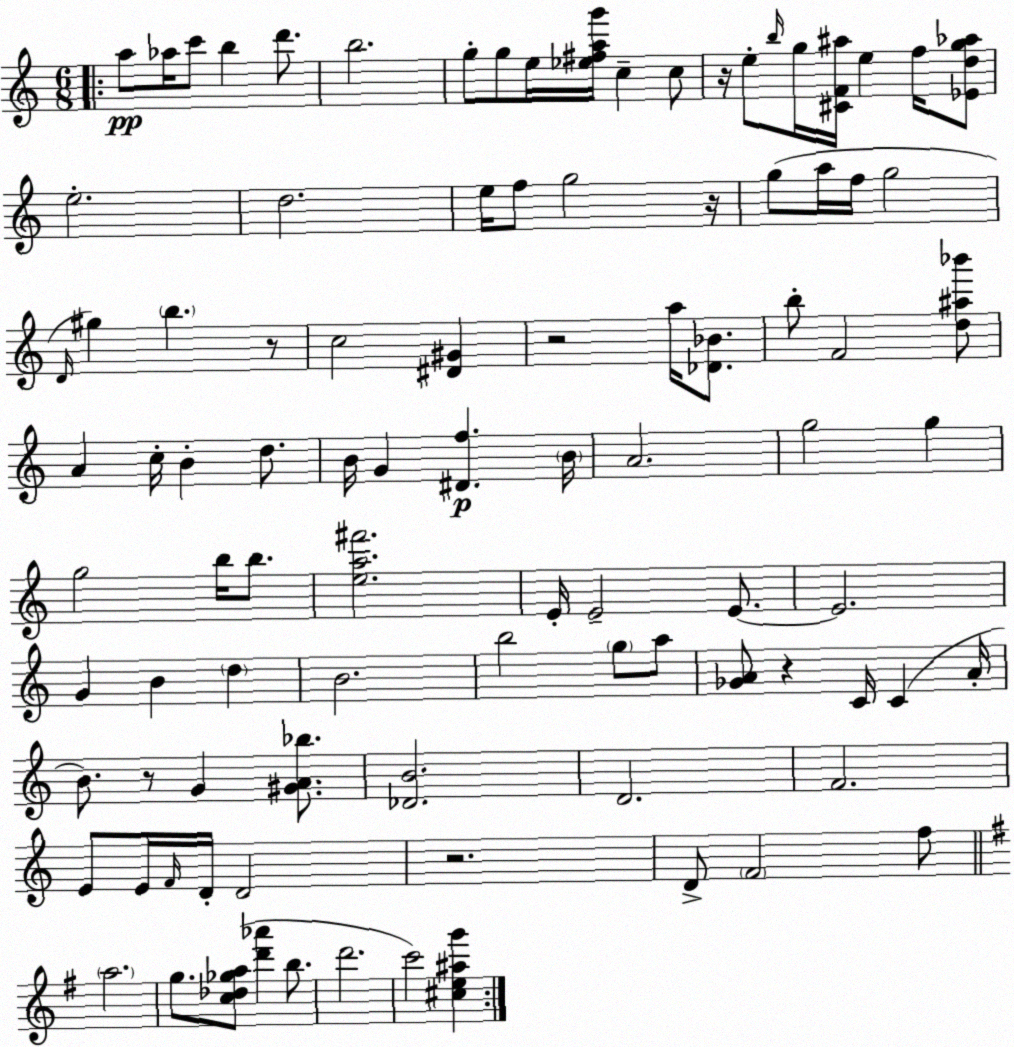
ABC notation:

X:1
T:
M:6/8
L:1/8
K:Am
|: !pp!a _a/2 c' b2 d'3/2 | b6 | .g g e/2 [_e^fag']/2 !tenuto!c2 c | z/2 .e {b/2} g/2 [^CF^a]/2 e2 f/2 [_Edg_a] |
.e6 | d6 | e/2 f g4 z/2 | (g a/2 f/2 g4 |
{D/2} ^g2) b3 z | c4 [^D^G]2 | z4 a/2 [_D_B]3/2 | .b F4 [d^a_b'] |
A2 .c/2 .B2 d3/2 | B/2 G2 !p![^Df]3 B/2 | A6 | g4 g2 |
g4 b/2 b3/2 | [ea^f']6 | .E/2 !tenuto!E4 E3/2- | E6 |
G2 B2 d2 | B6 | b4 g a | [_GA] z2 C/2 (C2 .A/2 |
B3/2) z G2 [^GA_b]3/2 | [_DB]6 | D6 | F6 |
E E/2 {F/2} .D/2 D4 | z6 | !accent!D F4 f ||
K:G
a6 | g3/2 ([c_d_ga] [=d'_a']2 b3/2 | d'6 | c'4) [^ce^ag']2 :|